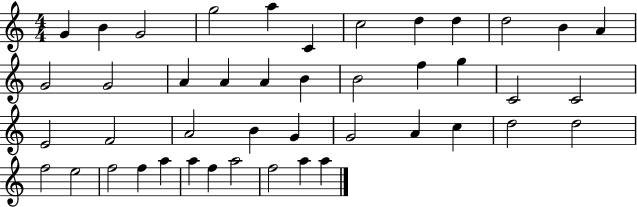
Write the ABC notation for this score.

X:1
T:
M:4/4
L:1/8
K:C
G2 B2 G4 | g4 a2 C2 | c4 d2 d2 | d4 B2 A2 |
G4 G4 | A2 A2 A2 B2 | B4 f2 g2 | C4 C4 |
E4 F4 | A4 B2 G2 | G4 A2 c2 | d4 d4 |
f4 e4 | f4 f2 a2 | a2 f2 a4 | f4 a2 a2 |]